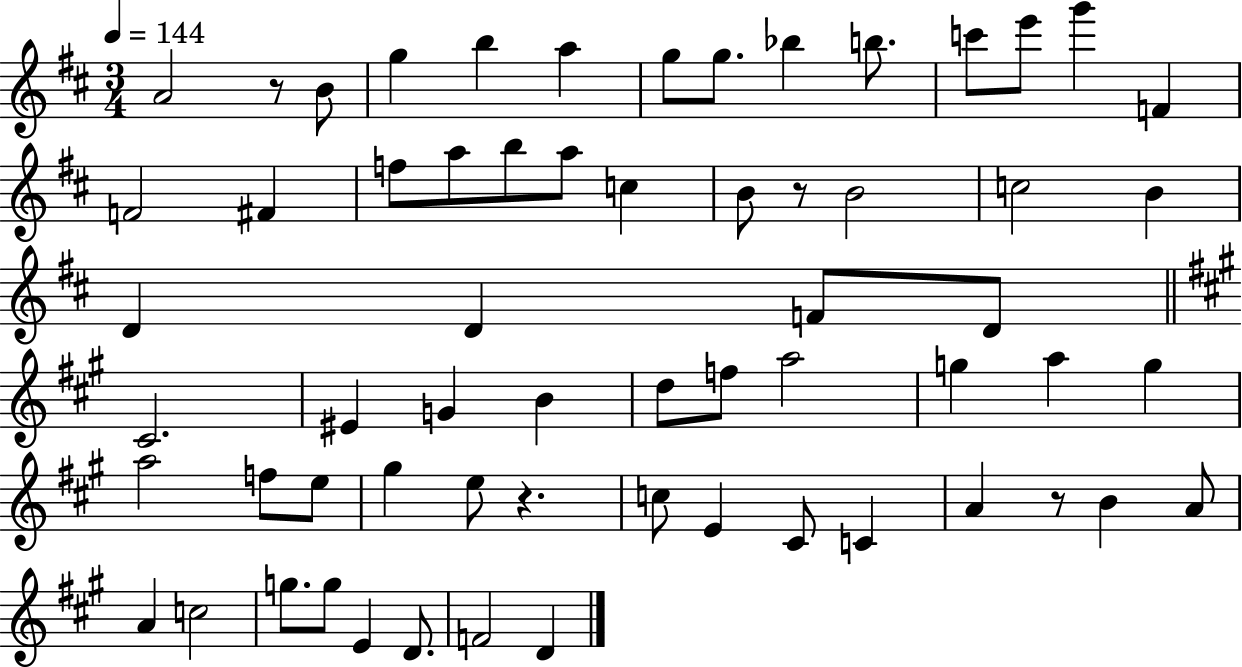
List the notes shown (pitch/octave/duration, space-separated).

A4/h R/e B4/e G5/q B5/q A5/q G5/e G5/e. Bb5/q B5/e. C6/e E6/e G6/q F4/q F4/h F#4/q F5/e A5/e B5/e A5/e C5/q B4/e R/e B4/h C5/h B4/q D4/q D4/q F4/e D4/e C#4/h. E#4/q G4/q B4/q D5/e F5/e A5/h G5/q A5/q G5/q A5/h F5/e E5/e G#5/q E5/e R/q. C5/e E4/q C#4/e C4/q A4/q R/e B4/q A4/e A4/q C5/h G5/e. G5/e E4/q D4/e. F4/h D4/q